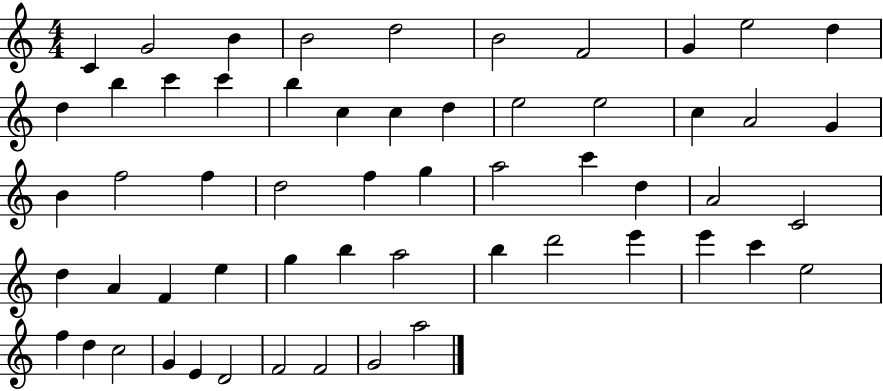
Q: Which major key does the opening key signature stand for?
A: C major